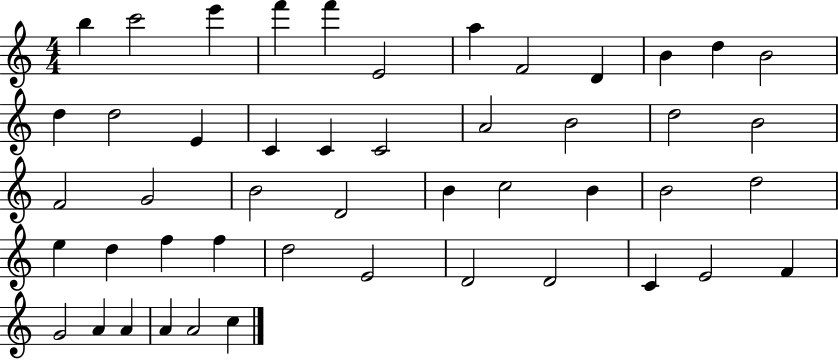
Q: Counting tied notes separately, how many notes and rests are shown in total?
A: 48